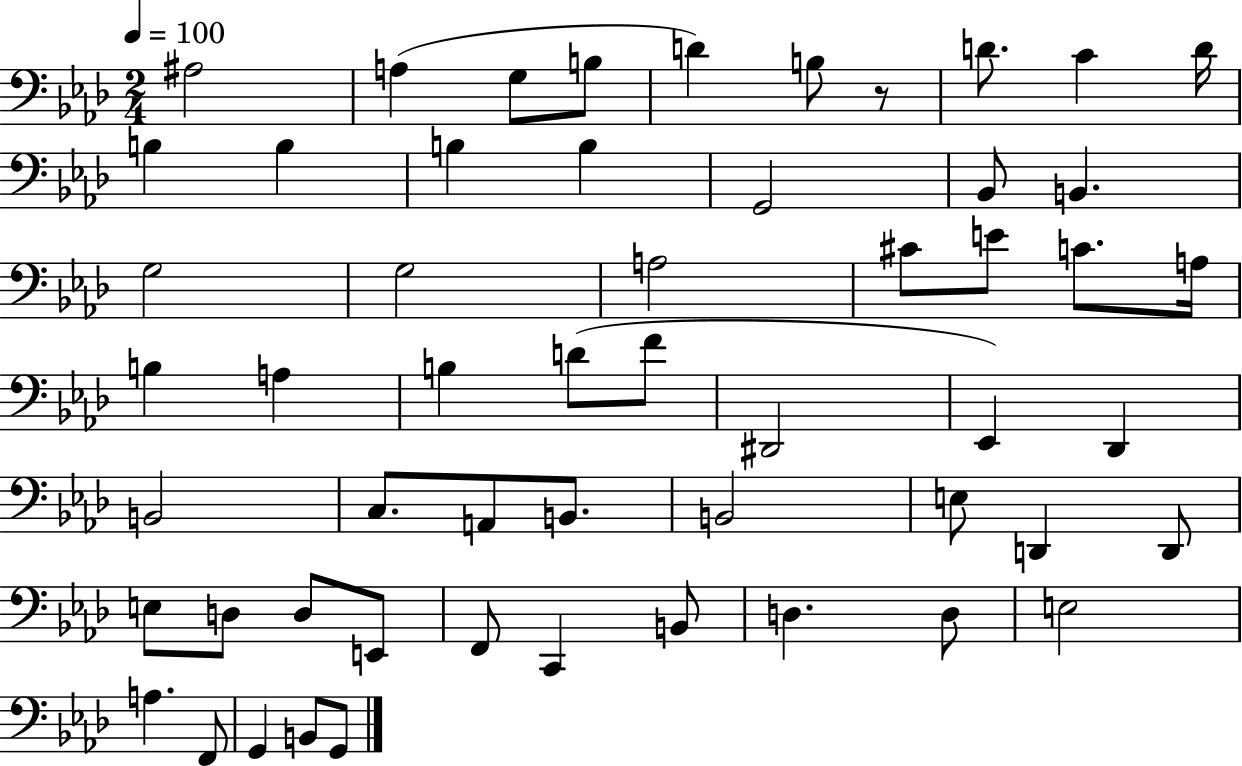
A#3/h A3/q G3/e B3/e D4/q B3/e R/e D4/e. C4/q D4/s B3/q B3/q B3/q B3/q G2/h Bb2/e B2/q. G3/h G3/h A3/h C#4/e E4/e C4/e. A3/s B3/q A3/q B3/q D4/e F4/e D#2/h Eb2/q Db2/q B2/h C3/e. A2/e B2/e. B2/h E3/e D2/q D2/e E3/e D3/e D3/e E2/e F2/e C2/q B2/e D3/q. D3/e E3/h A3/q. F2/e G2/q B2/e G2/e